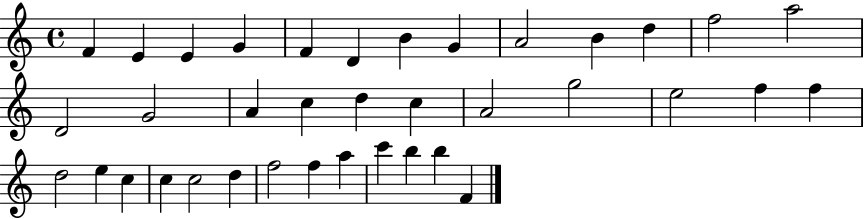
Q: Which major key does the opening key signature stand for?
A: C major